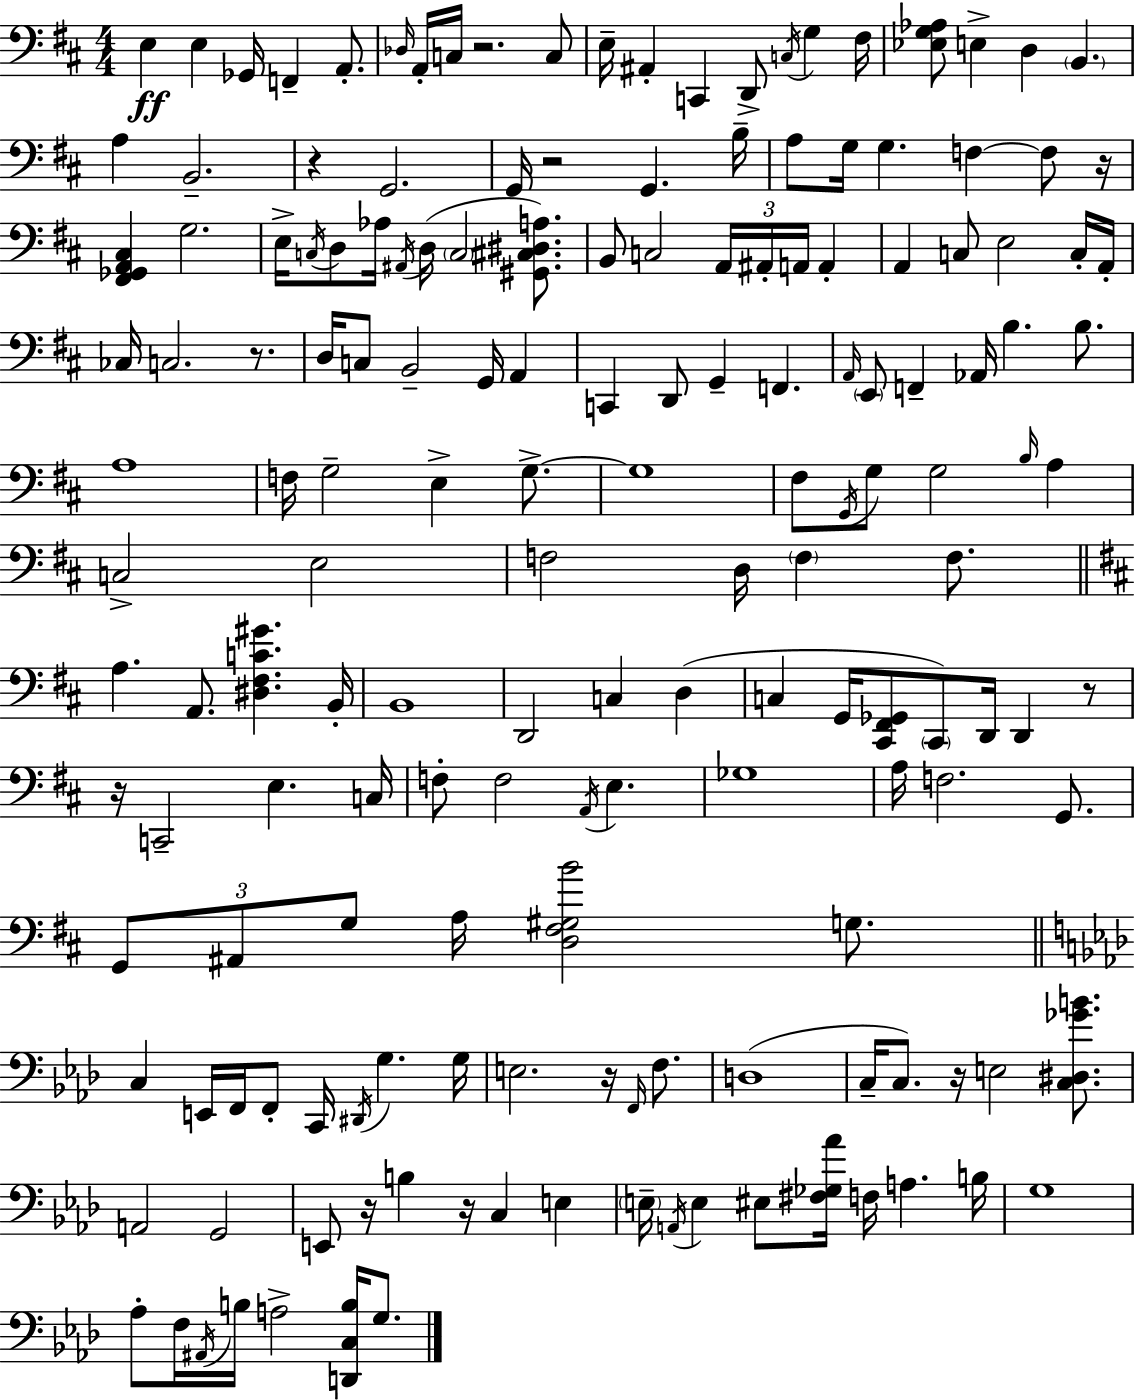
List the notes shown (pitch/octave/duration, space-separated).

E3/q E3/q Gb2/s F2/q A2/e. {Db3/s} A2/s C3/s R/h. C3/e E3/s A#2/q C2/q D2/e {C3/s} G3/q F#3/s [Eb3,G3,Ab3]/e E3/q D3/q B2/q. A3/q B2/h. R/q G2/h. G2/s R/h G2/q. B3/s A3/e G3/s G3/q. F3/q F3/e R/s [F#2,Gb2,A2,C#3]/q G3/h. E3/s {C3/s} D3/e Ab3/s {A#2/s} D3/s C3/h [G#2,C#3,D#3,A3]/e. B2/e C3/h 3(A2/s A#2/s A2/s) A2/q A2/q C3/e E3/h C3/s A2/s Cb3/s C3/h. R/e. D3/s C3/e B2/h G2/s A2/q C2/q D2/e G2/q F2/q. {A2/s} E2/e F2/q Ab2/s B3/q. B3/e. A3/w F3/s G3/h E3/q G3/e. G3/w F#3/e {G2/s} G3/e G3/h {B3/s} A3/q C3/h E3/h F3/h D3/s F3/q F3/e. A3/q. A2/e. [D#3,F#3,C4,G#4]/q. B2/s B2/w D2/h C3/q D3/q C3/q G2/s [C#2,F#2,Gb2]/e C#2/e D2/s D2/q R/e R/s C2/h E3/q. C3/s F3/e F3/h {A2/s} E3/q. Gb3/w A3/s F3/h. G2/e. 3(G2/e A#2/e G3/e) A3/s [D3,F#3,G#3,B4]/h G3/e. C3/q E2/s F2/s F2/e C2/s {D#2/s} G3/q. G3/s E3/h. R/s {F2/s} F3/e. D3/w C3/s C3/e. R/s E3/h [C3,D#3,Gb4,B4]/e. A2/h G2/h E2/e R/s B3/q R/s C3/q E3/q E3/s {A2/s} E3/q E#3/e [F#3,Gb3,Ab4]/s F3/s A3/q. B3/s G3/w Ab3/e F3/s {A#2/s} B3/s A3/h [D2,C3,B3]/s G3/e.